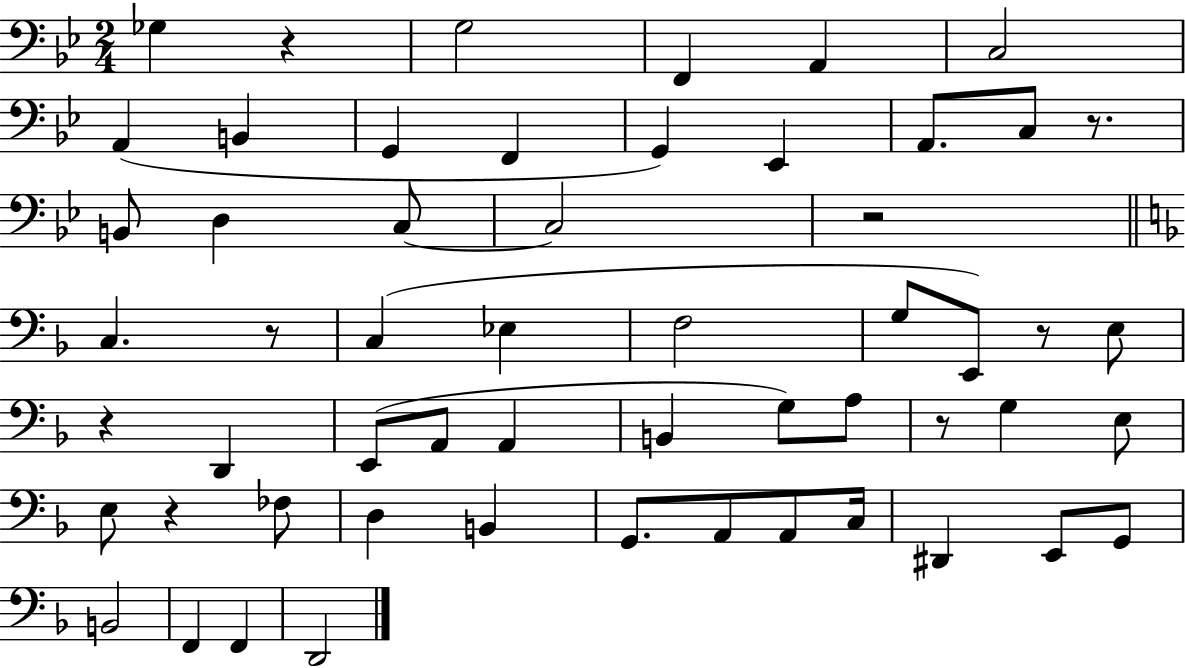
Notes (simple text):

Gb3/q R/q G3/h F2/q A2/q C3/h A2/q B2/q G2/q F2/q G2/q Eb2/q A2/e. C3/e R/e. B2/e D3/q C3/e C3/h R/h C3/q. R/e C3/q Eb3/q F3/h G3/e E2/e R/e E3/e R/q D2/q E2/e A2/e A2/q B2/q G3/e A3/e R/e G3/q E3/e E3/e R/q Fb3/e D3/q B2/q G2/e. A2/e A2/e C3/s D#2/q E2/e G2/e B2/h F2/q F2/q D2/h